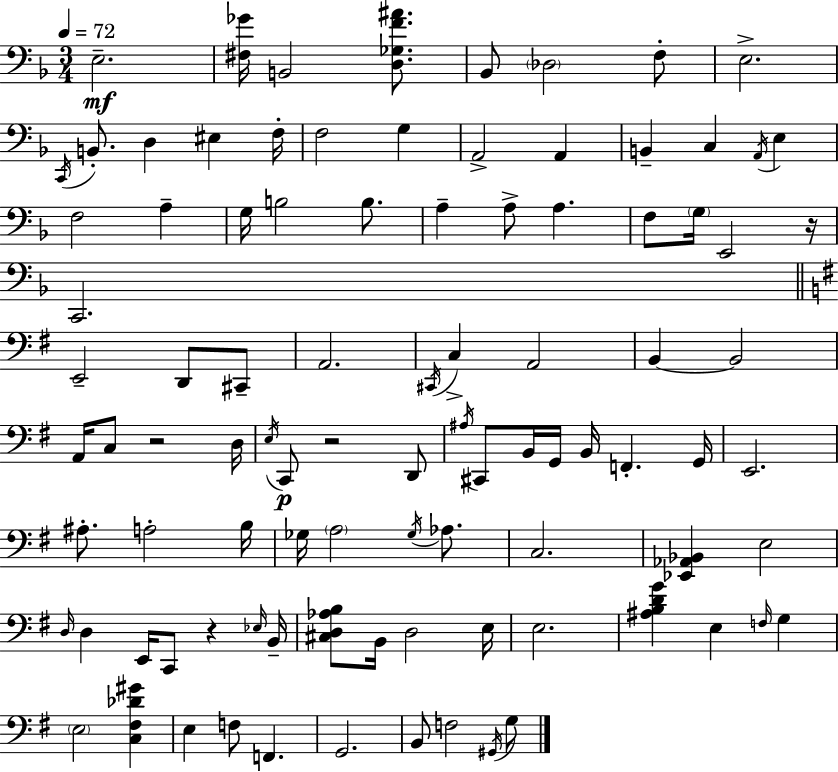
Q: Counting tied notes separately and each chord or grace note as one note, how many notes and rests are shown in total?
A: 95